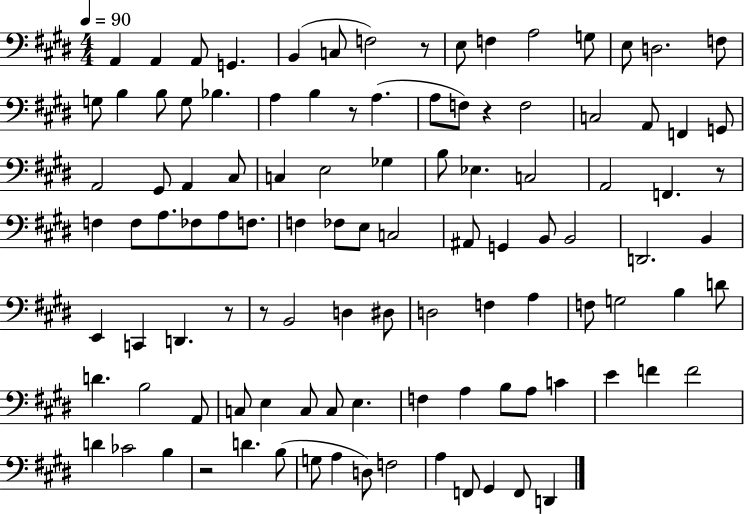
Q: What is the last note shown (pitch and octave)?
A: D2